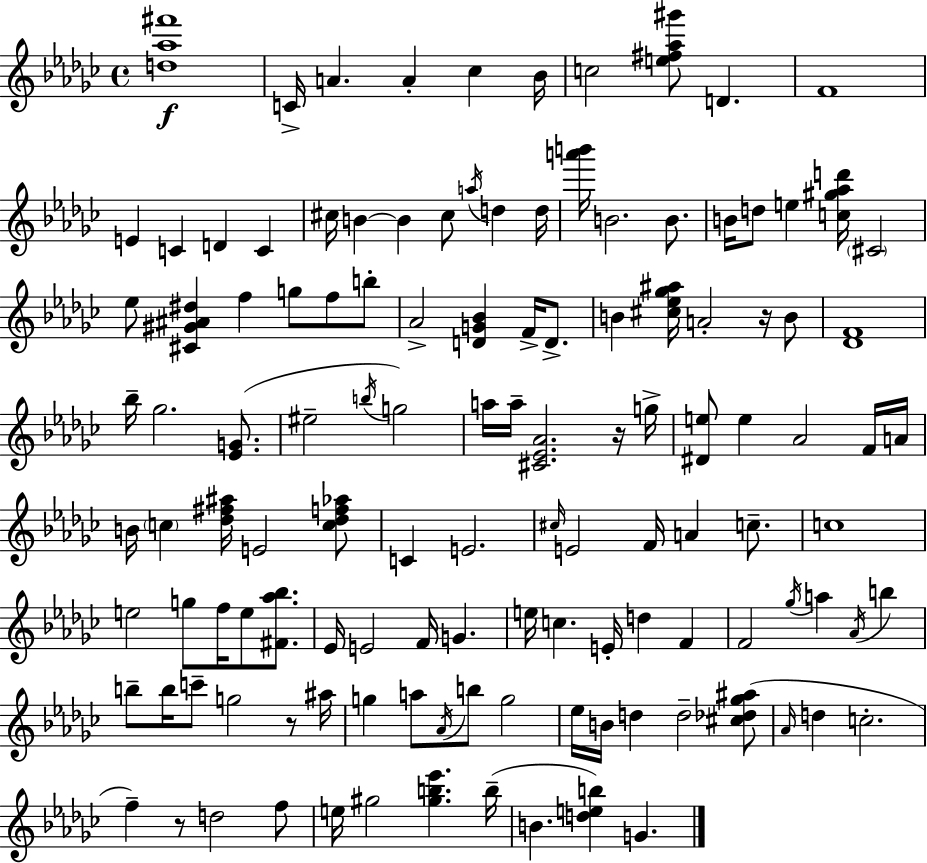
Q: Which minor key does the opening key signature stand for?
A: Eb minor